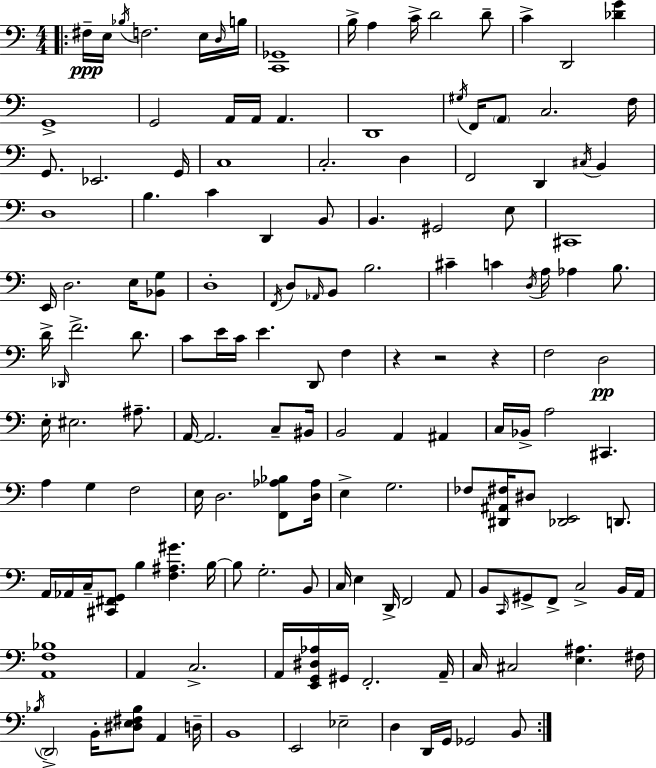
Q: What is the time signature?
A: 4/4